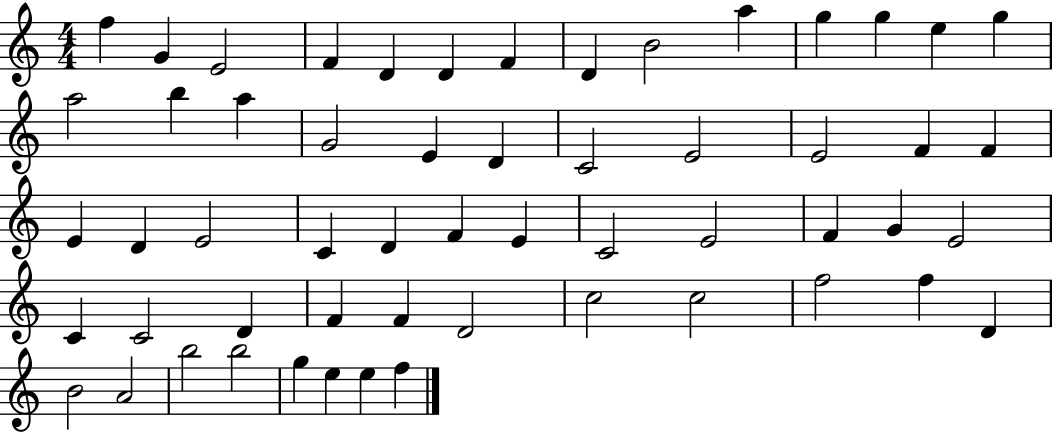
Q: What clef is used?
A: treble